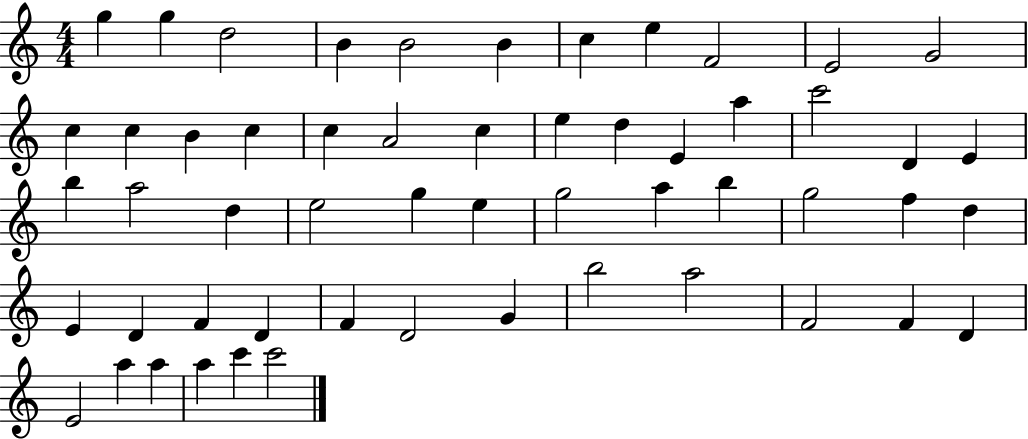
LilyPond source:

{
  \clef treble
  \numericTimeSignature
  \time 4/4
  \key c \major
  g''4 g''4 d''2 | b'4 b'2 b'4 | c''4 e''4 f'2 | e'2 g'2 | \break c''4 c''4 b'4 c''4 | c''4 a'2 c''4 | e''4 d''4 e'4 a''4 | c'''2 d'4 e'4 | \break b''4 a''2 d''4 | e''2 g''4 e''4 | g''2 a''4 b''4 | g''2 f''4 d''4 | \break e'4 d'4 f'4 d'4 | f'4 d'2 g'4 | b''2 a''2 | f'2 f'4 d'4 | \break e'2 a''4 a''4 | a''4 c'''4 c'''2 | \bar "|."
}